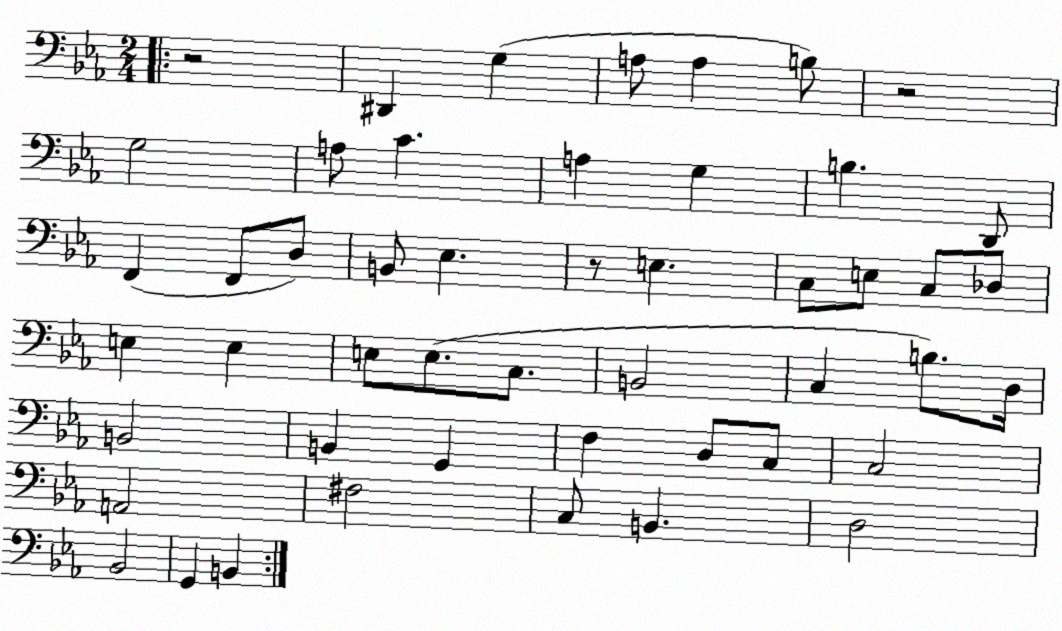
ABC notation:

X:1
T:
M:2/4
L:1/8
K:Eb clef=bass
|: z4 | ^D,,2 (G,2 | =A, =A,2 =B,) | z4 |
G,4 | =A, C3 | =A,2 G,2 | =B,3 D,, |
(F,,2 F,, D,) | =B,, E,3 | z =E,3 | C, =E, C, _D, |
=E,2 =E,2 | =E, (=E,3/2 C,3/2 | =B,,4 | C,2 =B,3/2) D,/2 |
=B,,4 | =B,,2 G,,2 | F,2 D, C, | C,4 |
=A,,4 | ^F,4 | C, =B,,3 | D,4 |
B,,4 | G,,2 =B,,2 :|